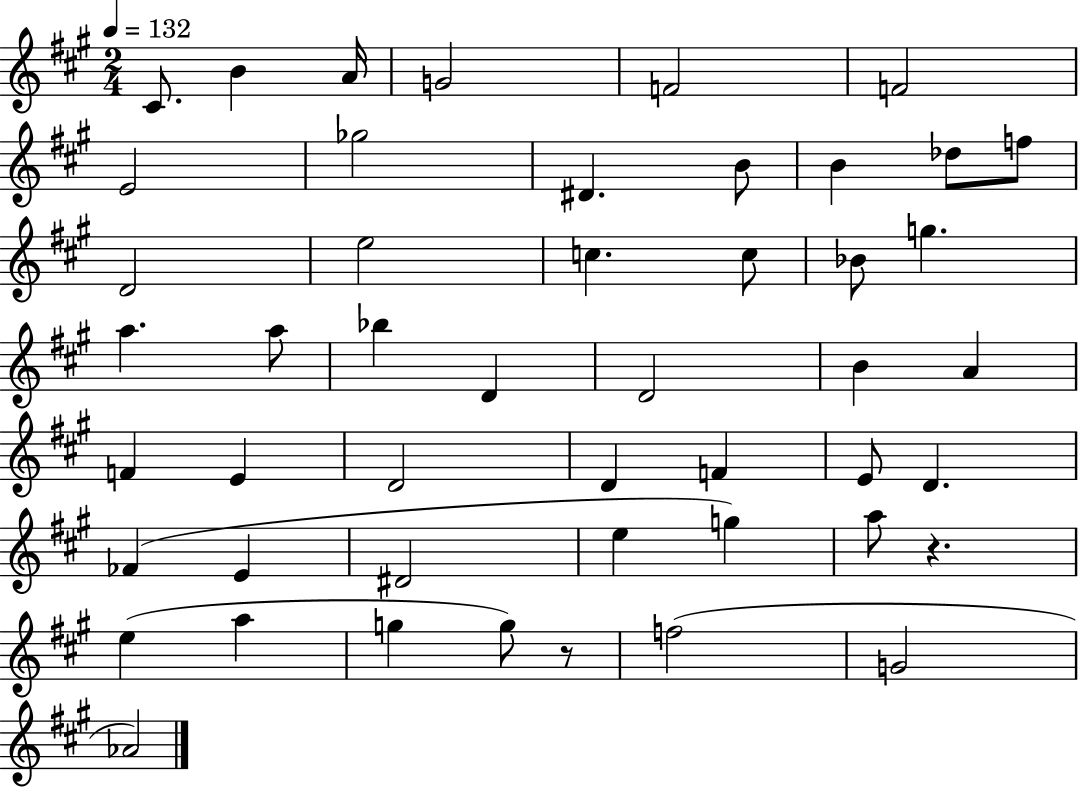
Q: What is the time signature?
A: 2/4